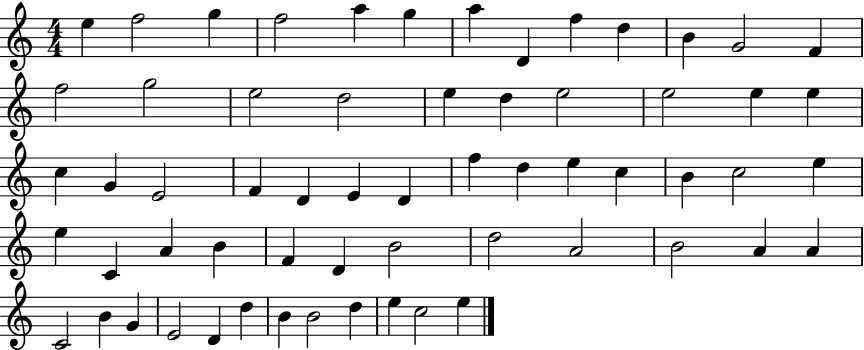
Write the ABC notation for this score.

X:1
T:
M:4/4
L:1/8
K:C
e2 f4 g2 | f4 a2 g2 | a2 D2 f2 d2 | B2 G4 F2 |
f4 g4 | e4 d4 | e2 d2 e4 | e4 e2 e2 |
c2 G2 E4 | F2 D2 E2 D2 | f2 d2 e2 c2 | B2 c4 e2 |
e2 C2 A2 B2 | F2 D2 B4 | d4 A4 | B4 A2 A2 |
C4 B2 G2 | E4 D2 d2 | B2 B4 d2 | e2 c4 e2 |]